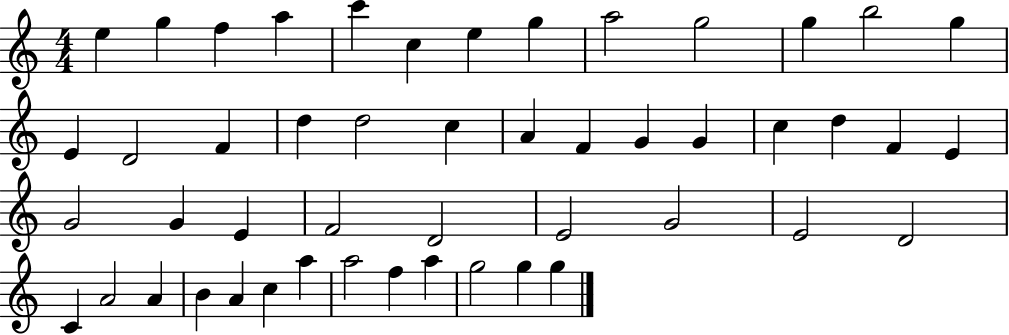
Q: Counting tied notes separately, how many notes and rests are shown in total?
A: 49